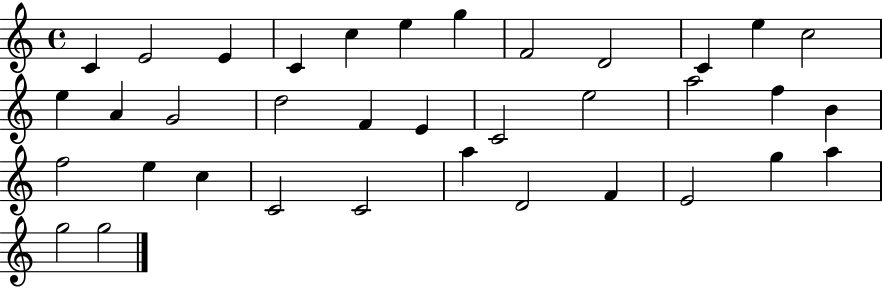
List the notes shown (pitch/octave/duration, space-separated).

C4/q E4/h E4/q C4/q C5/q E5/q G5/q F4/h D4/h C4/q E5/q C5/h E5/q A4/q G4/h D5/h F4/q E4/q C4/h E5/h A5/h F5/q B4/q F5/h E5/q C5/q C4/h C4/h A5/q D4/h F4/q E4/h G5/q A5/q G5/h G5/h